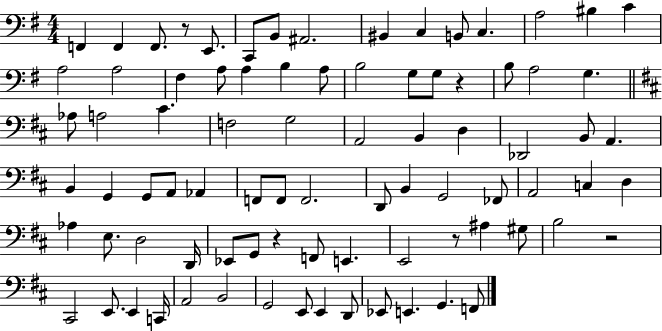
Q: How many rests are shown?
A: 5